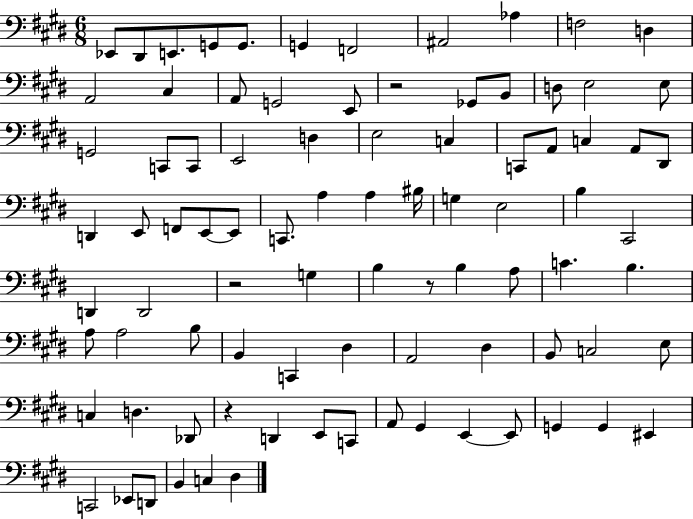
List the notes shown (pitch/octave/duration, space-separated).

Eb2/e D#2/e E2/e. G2/e G2/e. G2/q F2/h A#2/h Ab3/q F3/h D3/q A2/h C#3/q A2/e G2/h E2/e R/h Gb2/e B2/e D3/e E3/h E3/e G2/h C2/e C2/e E2/h D3/q E3/h C3/q C2/e A2/e C3/q A2/e D#2/e D2/q E2/e F2/e E2/e E2/e C2/e. A3/q A3/q B#3/s G3/q E3/h B3/q C#2/h D2/q D2/h R/h G3/q B3/q R/e B3/q A3/e C4/q. B3/q. A3/e A3/h B3/e B2/q C2/q D#3/q A2/h D#3/q B2/e C3/h E3/e C3/q D3/q. Db2/e R/q D2/q E2/e C2/e A2/e G#2/q E2/q E2/e G2/q G2/q E#2/q C2/h Eb2/e D2/e B2/q C3/q D#3/q